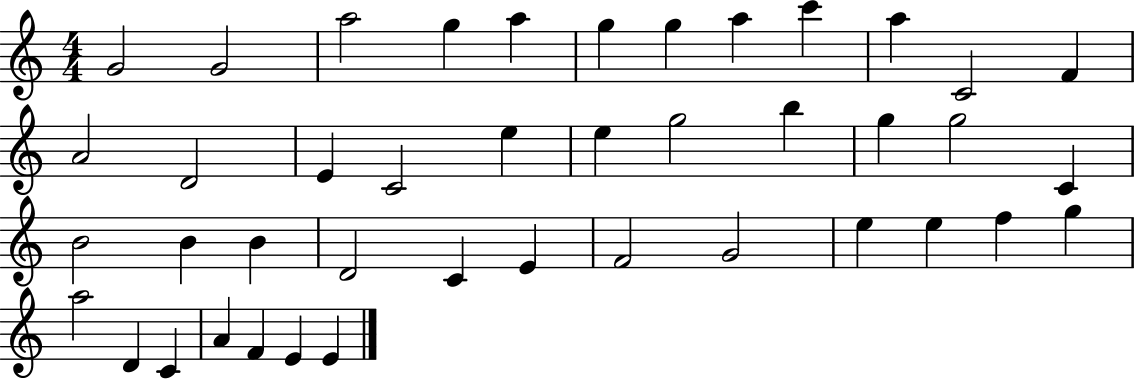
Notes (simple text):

G4/h G4/h A5/h G5/q A5/q G5/q G5/q A5/q C6/q A5/q C4/h F4/q A4/h D4/h E4/q C4/h E5/q E5/q G5/h B5/q G5/q G5/h C4/q B4/h B4/q B4/q D4/h C4/q E4/q F4/h G4/h E5/q E5/q F5/q G5/q A5/h D4/q C4/q A4/q F4/q E4/q E4/q